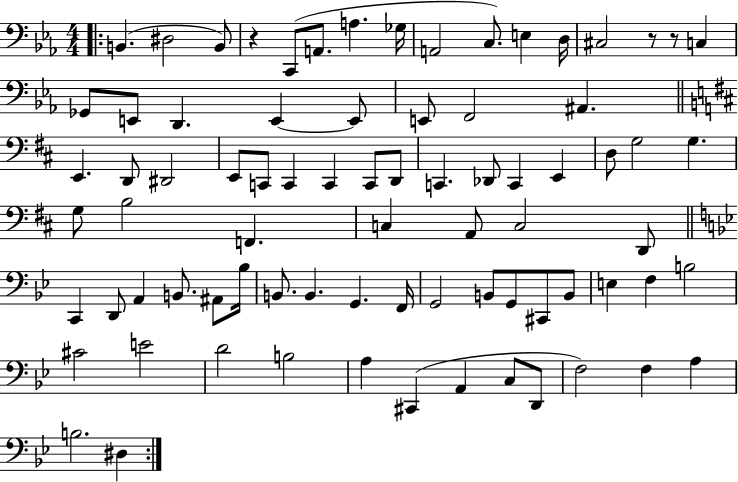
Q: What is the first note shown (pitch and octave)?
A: B2